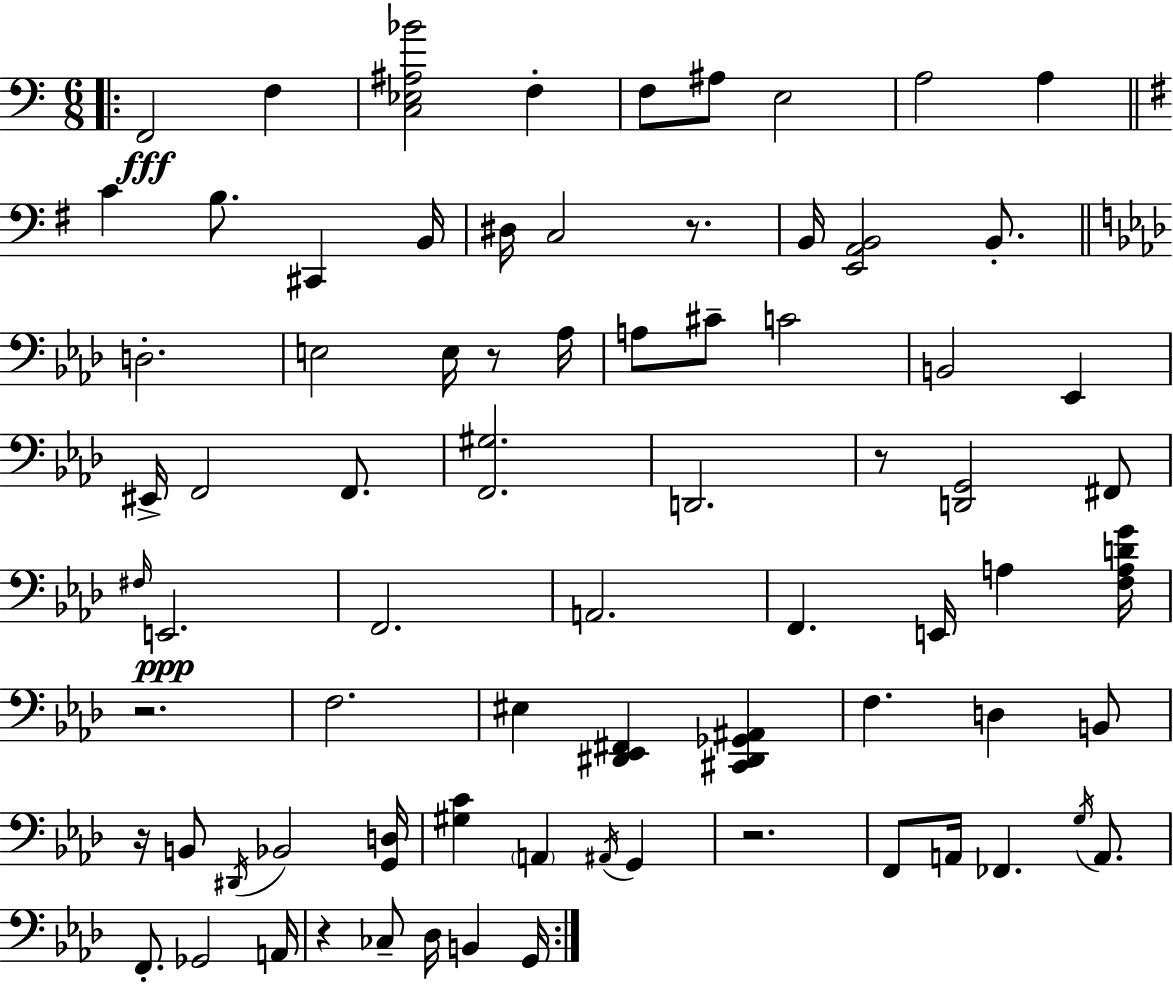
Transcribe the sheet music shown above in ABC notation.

X:1
T:
M:6/8
L:1/8
K:C clef=bass
|: !fff!F,,4 F,2 | [C,_E,^A,_B]4 .F,2 | F, ^A, E,4 | A,4 A,2 ||
K:G clef=bass
C2 B,3/2 ^C,,2 B,,/2 | ^D,/2 C,4 z3/2 | B,,/2 [E,,A,,B,,]4 .B,,3/2 ||
K:Ab clef=bass
.=D,6 | =E,4 =E,/2 z A,/2 | =A, !tenuto!^C =C4 | =B,,4 E,,2 |
!accent!^E,,/2 F,,4 F,,3/2 | [F,,^G,]6 | =D,,6 | z [=D,,G,,]4 ^F,, |
{^F,/2} !ppp!=E,,6 | F,,6 | =A,,6 | F,,3 =E,,/2 =A,2 [F,=A,=DG]/2 |
z6 | F,6 | ^E,2 [^D,,_E,,^F,,]2 [^C,,^D,,_G,,^A,,]2 | F,3 =D,2 =B,, |
z/2 =B,, {/^D,,/2} _B,,4 [G,,=D,]/2 | [^G,C]2 =A,,2 {/^A,,/2} =G,,2 | z6 | F,, =A,,/2 _F,,3 {/G,/2} =A,,3/2 |
.F,,3/2 _G,,4 =A,,/2 | z2 !tenuto!_C, D,/2 =B,,2 G,,/2 :|